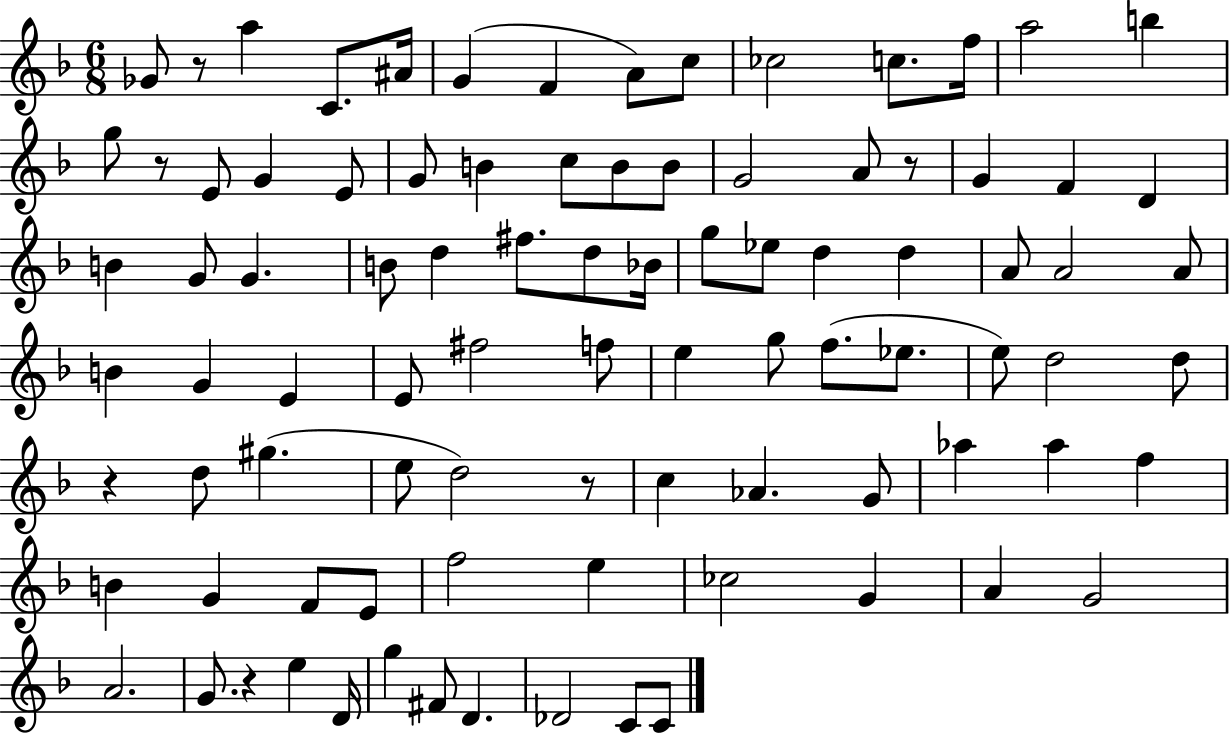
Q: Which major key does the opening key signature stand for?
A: F major